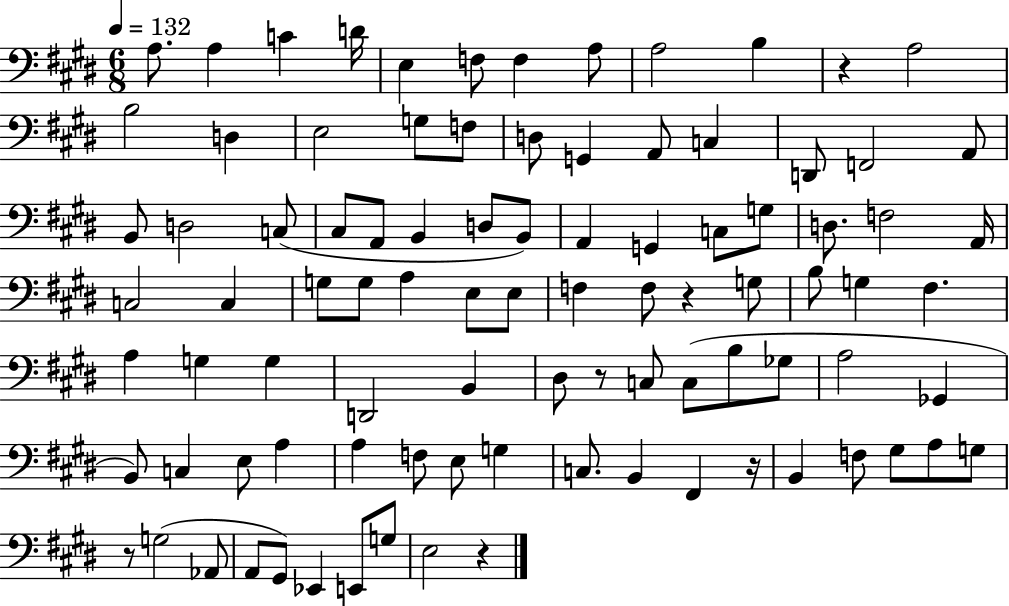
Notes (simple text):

A3/e. A3/q C4/q D4/s E3/q F3/e F3/q A3/e A3/h B3/q R/q A3/h B3/h D3/q E3/h G3/e F3/e D3/e G2/q A2/e C3/q D2/e F2/h A2/e B2/e D3/h C3/e C#3/e A2/e B2/q D3/e B2/e A2/q G2/q C3/e G3/e D3/e. F3/h A2/s C3/h C3/q G3/e G3/e A3/q E3/e E3/e F3/q F3/e R/q G3/e B3/e G3/q F#3/q. A3/q G3/q G3/q D2/h B2/q D#3/e R/e C3/e C3/e B3/e Gb3/e A3/h Gb2/q B2/e C3/q E3/e A3/q A3/q F3/e E3/e G3/q C3/e. B2/q F#2/q R/s B2/q F3/e G#3/e A3/e G3/e R/e G3/h Ab2/e A2/e G#2/e Eb2/q E2/e G3/e E3/h R/q